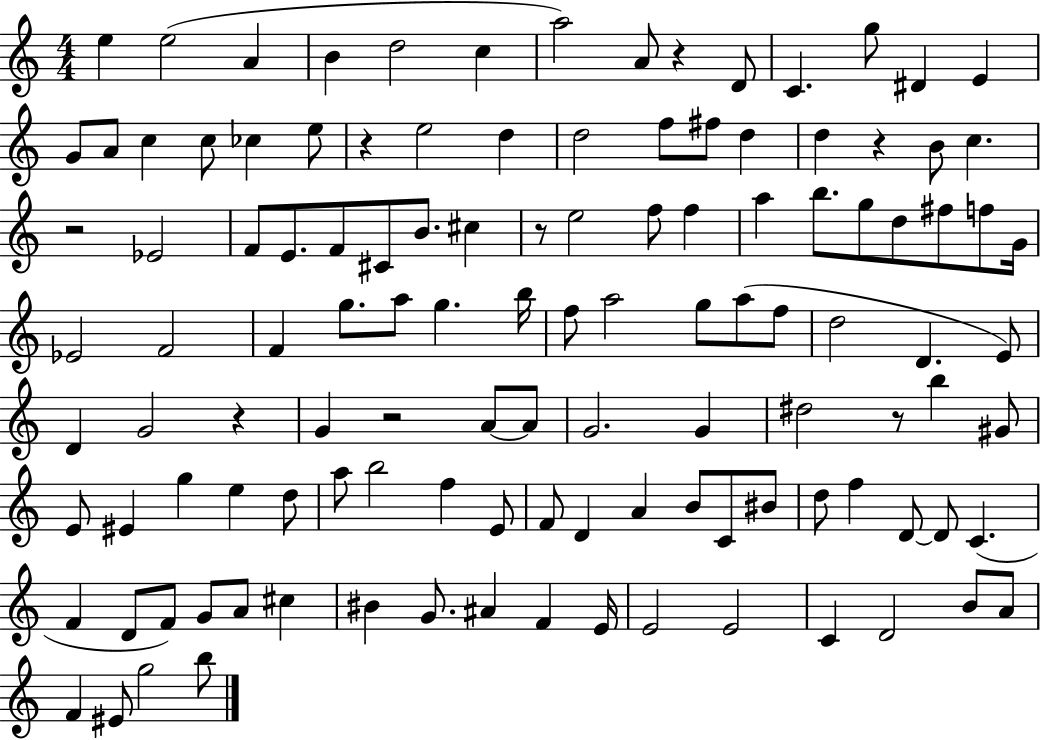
X:1
T:
M:4/4
L:1/8
K:C
e2 (e4 A2 | B2 d4 c2 | a4) A z2 D | C3 g ^D2 E2 |
G A c2 c _c2 e | z2 e4 d2 | d4 f ^f d2 | d2 z2 B c3 |
z4 _E4 | F E3/2 F ^C B3/2 ^c2 | z e4 f f2 | a2 b3/2 g d ^f =f G/2 |
_E4 F4 | F2 g3/2 a g3 b/2 | f a4 g (a f | d4 D3 E) |
D2 G4 z2 | G2 z4 A- A | G6 G2 | ^d4 z b2 ^G |
E ^E2 g2 =e2 d | a b4 f2 E | F D2 A2 B C ^B | d f2 D- D (C3 |
F2 D F) G A ^c2 | ^B2 G3/2 ^A2 F2 E/2 | E4 E4 | C2 D4 B A |
F2 ^E g4 b |]